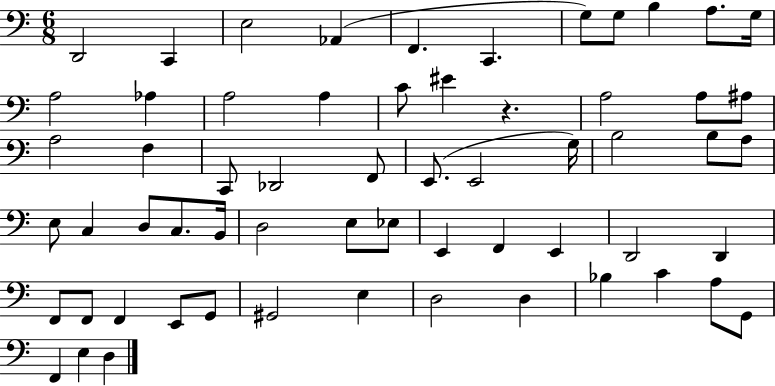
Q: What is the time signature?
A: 6/8